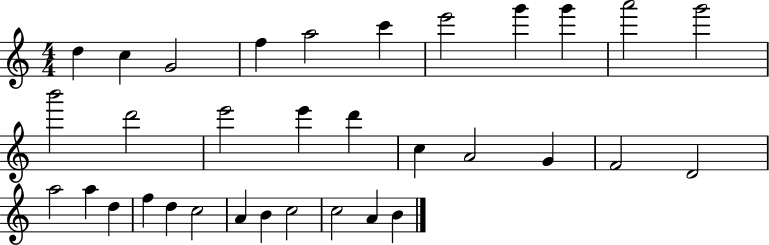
D5/q C5/q G4/h F5/q A5/h C6/q E6/h G6/q G6/q A6/h G6/h B6/h D6/h E6/h E6/q D6/q C5/q A4/h G4/q F4/h D4/h A5/h A5/q D5/q F5/q D5/q C5/h A4/q B4/q C5/h C5/h A4/q B4/q